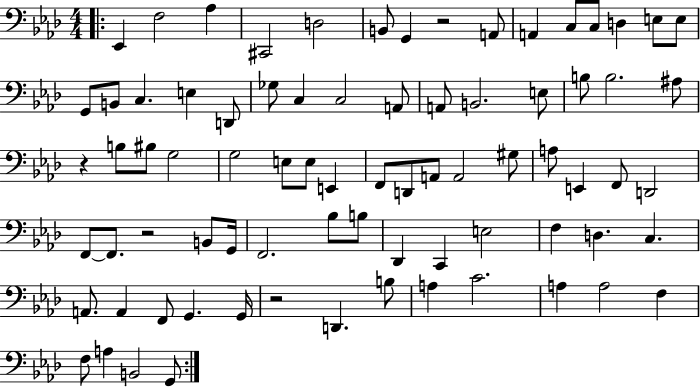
Eb2/q F3/h Ab3/q C#2/h D3/h B2/e G2/q R/h A2/e A2/q C3/e C3/e D3/q E3/e E3/e G2/e B2/e C3/q. E3/q D2/e Gb3/e C3/q C3/h A2/e A2/e B2/h. E3/e B3/e B3/h. A#3/e R/q B3/e B#3/e G3/h G3/h E3/e E3/e E2/q F2/e D2/e A2/e A2/h G#3/e A3/e E2/q F2/e D2/h F2/e F2/e. R/h B2/e G2/s F2/h. Bb3/e B3/e Db2/q C2/q E3/h F3/q D3/q. C3/q. A2/e. A2/q F2/e G2/q. G2/s R/h D2/q. B3/e A3/q C4/h. A3/q A3/h F3/q F3/e A3/q B2/h G2/e